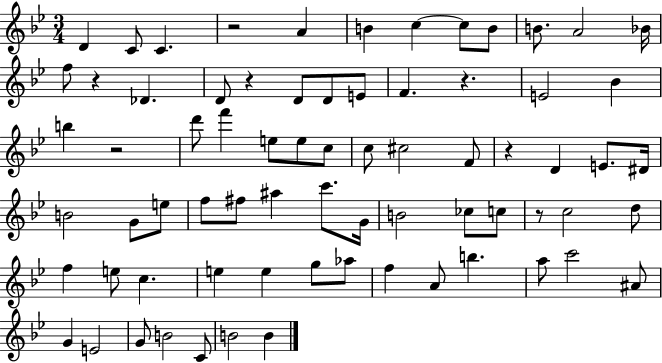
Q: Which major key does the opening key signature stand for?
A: Bb major